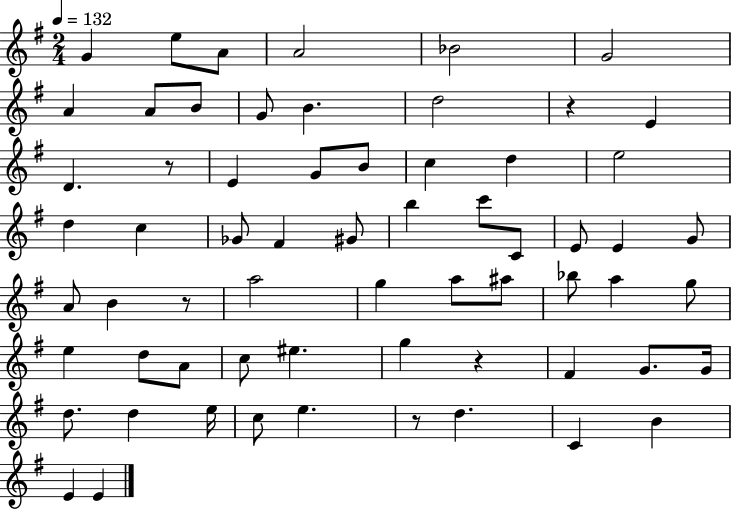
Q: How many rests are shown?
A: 5